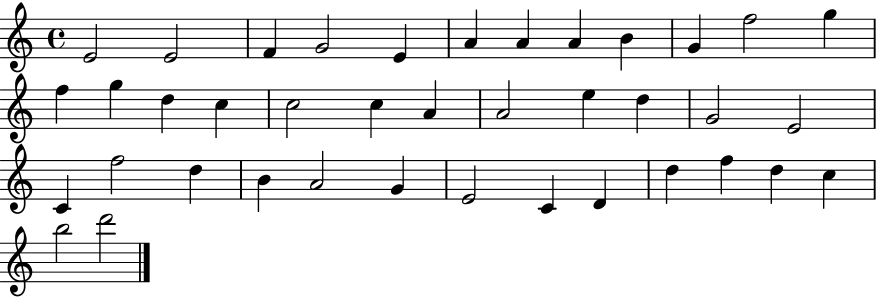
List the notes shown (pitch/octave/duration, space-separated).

E4/h E4/h F4/q G4/h E4/q A4/q A4/q A4/q B4/q G4/q F5/h G5/q F5/q G5/q D5/q C5/q C5/h C5/q A4/q A4/h E5/q D5/q G4/h E4/h C4/q F5/h D5/q B4/q A4/h G4/q E4/h C4/q D4/q D5/q F5/q D5/q C5/q B5/h D6/h